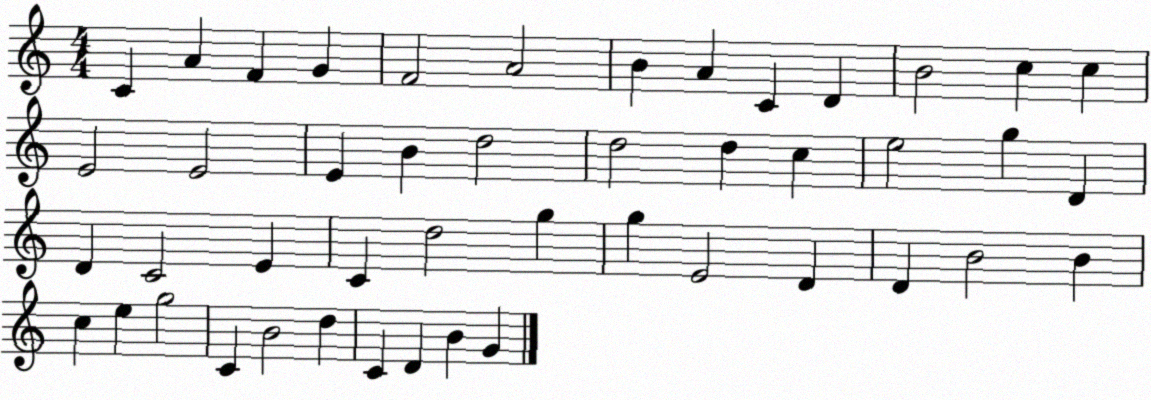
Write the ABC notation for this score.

X:1
T:
M:4/4
L:1/8
K:C
C2 A2 F2 G2 | F4 A4 | B2 A2 C2 D2 | B4 c2 c2 |
E4 E4 | E2 B2 d4 | d4 d2 c2 | e4 g2 D2 |
D2 C4 E2 | C2 d4 g2 | g2 E4 D2 | D2 B4 B2 |
c2 e2 g4 | C2 B4 d2 | C2 D2 B2 G2 |]